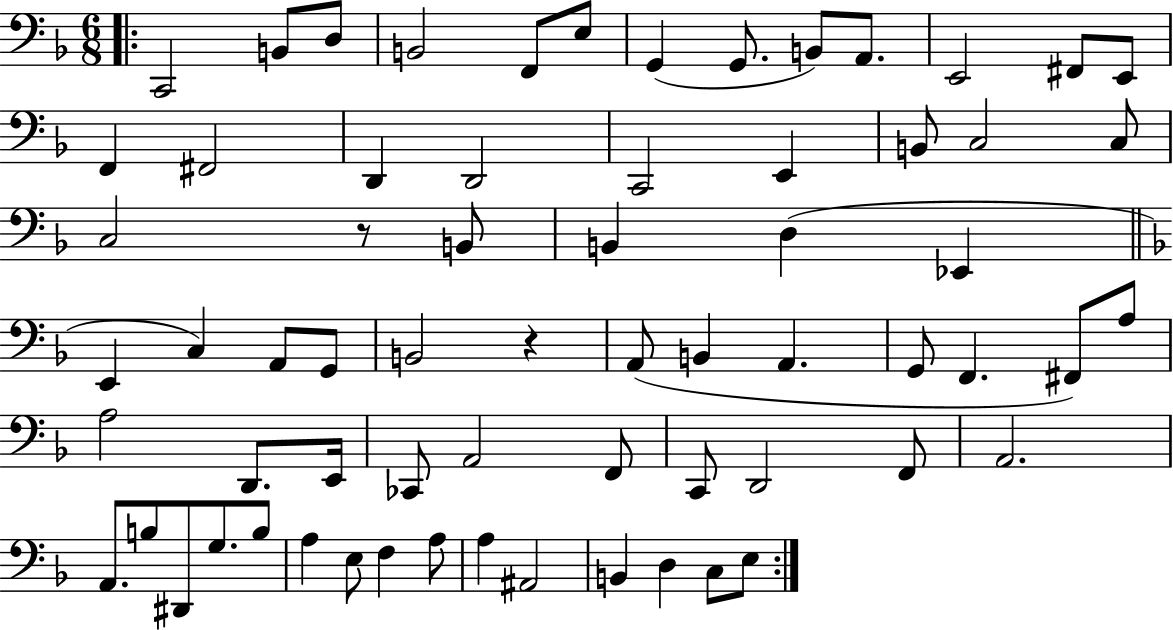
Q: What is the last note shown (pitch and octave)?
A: E3